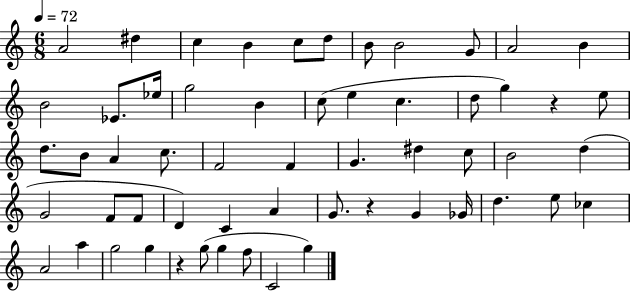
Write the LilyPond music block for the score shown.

{
  \clef treble
  \numericTimeSignature
  \time 6/8
  \key c \major
  \tempo 4 = 72
  a'2 dis''4 | c''4 b'4 c''8 d''8 | b'8 b'2 g'8 | a'2 b'4 | \break b'2 ees'8. ees''16 | g''2 b'4 | c''8( e''4 c''4. | d''8 g''4) r4 e''8 | \break d''8. b'8 a'4 c''8. | f'2 f'4 | g'4. dis''4 c''8 | b'2 d''4( | \break g'2 f'8 f'8 | d'4) c'4 a'4 | g'8. r4 g'4 ges'16 | d''4. e''8 ces''4 | \break a'2 a''4 | g''2 g''4 | r4 g''8( g''4 f''8 | c'2 g''4) | \break \bar "|."
}